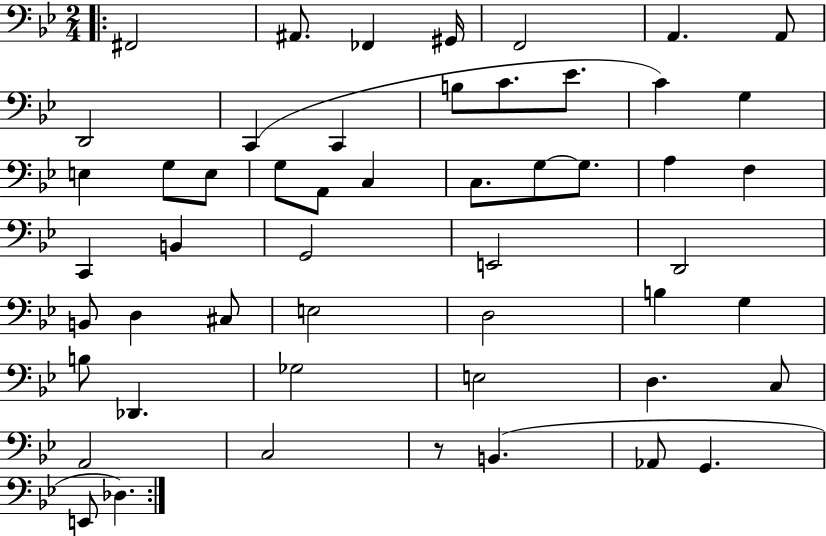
F#2/h A#2/e. Fb2/q G#2/s F2/h A2/q. A2/e D2/h C2/q C2/q B3/e C4/e. Eb4/e. C4/q G3/q E3/q G3/e E3/e G3/e A2/e C3/q C3/e. G3/e G3/e. A3/q F3/q C2/q B2/q G2/h E2/h D2/h B2/e D3/q C#3/e E3/h D3/h B3/q G3/q B3/e Db2/q. Gb3/h E3/h D3/q. C3/e A2/h C3/h R/e B2/q. Ab2/e G2/q. E2/e Db3/q.